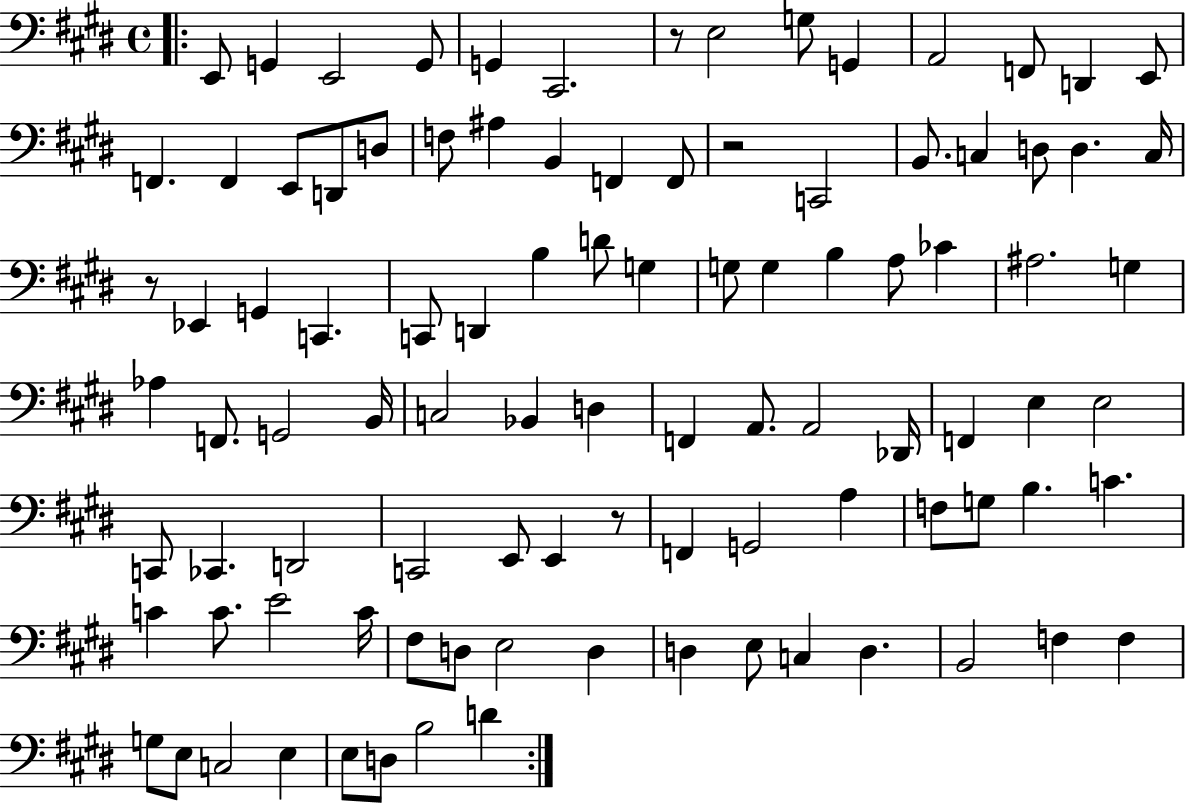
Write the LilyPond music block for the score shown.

{
  \clef bass
  \time 4/4
  \defaultTimeSignature
  \key e \major
  \repeat volta 2 { \bar ".|:" e,8 g,4 e,2 g,8 | g,4 cis,2. | r8 e2 g8 g,4 | a,2 f,8 d,4 e,8 | \break f,4. f,4 e,8 d,8 d8 | f8 ais4 b,4 f,4 f,8 | r2 c,2 | b,8. c4 d8 d4. c16 | \break r8 ees,4 g,4 c,4. | c,8 d,4 b4 d'8 g4 | g8 g4 b4 a8 ces'4 | ais2. g4 | \break aes4 f,8. g,2 b,16 | c2 bes,4 d4 | f,4 a,8. a,2 des,16 | f,4 e4 e2 | \break c,8 ces,4. d,2 | c,2 e,8 e,4 r8 | f,4 g,2 a4 | f8 g8 b4. c'4. | \break c'4 c'8. e'2 c'16 | fis8 d8 e2 d4 | d4 e8 c4 d4. | b,2 f4 f4 | \break g8 e8 c2 e4 | e8 d8 b2 d'4 | }
}